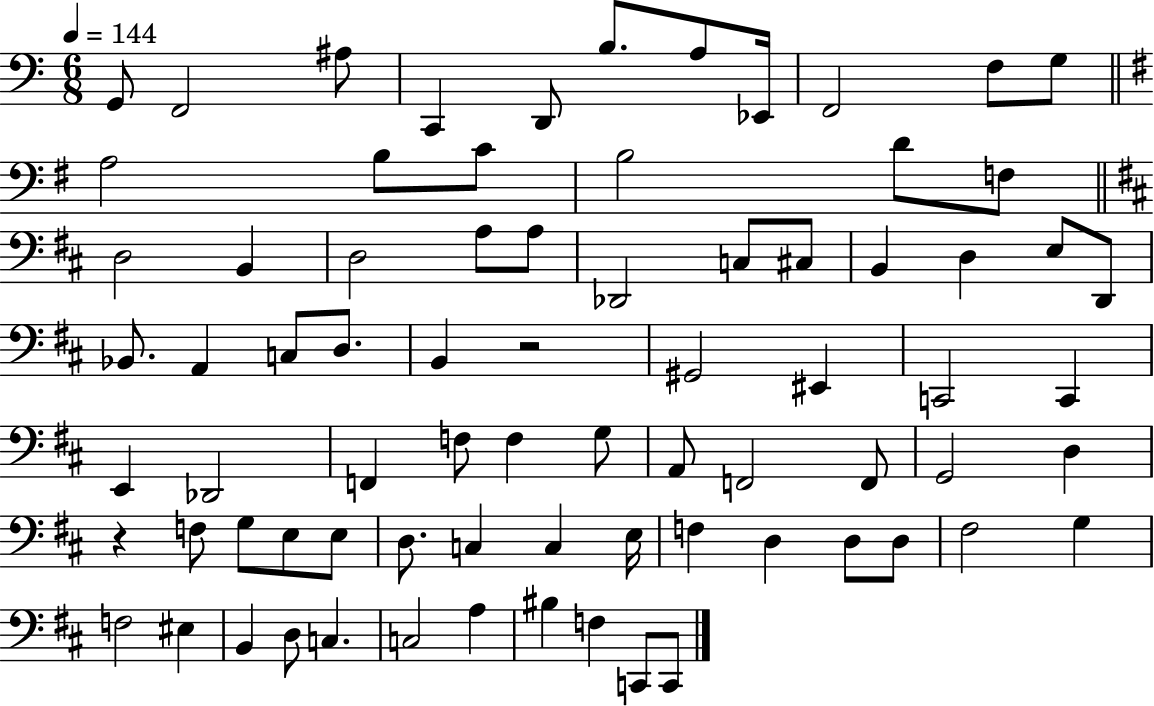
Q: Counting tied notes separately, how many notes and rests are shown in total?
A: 76